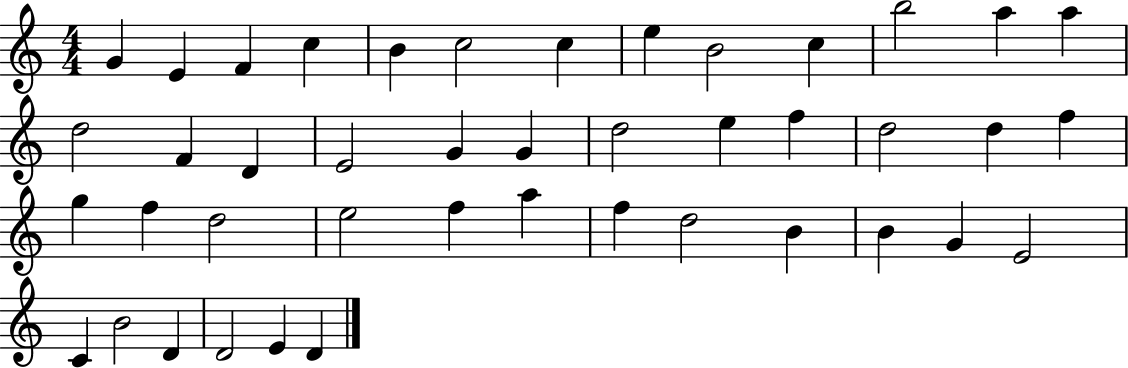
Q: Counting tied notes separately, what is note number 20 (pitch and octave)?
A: D5